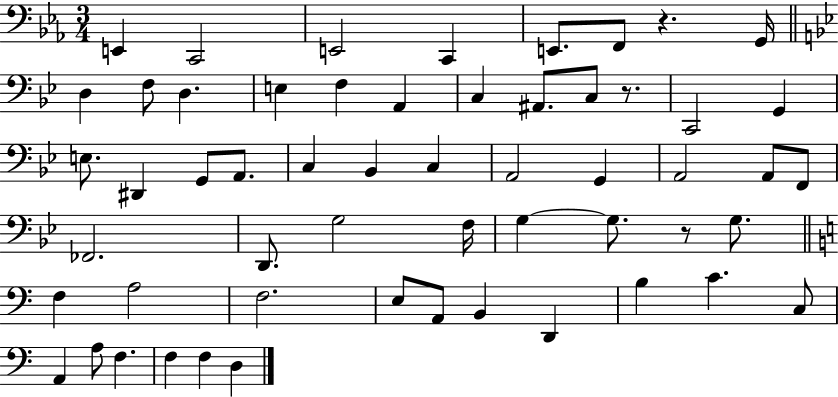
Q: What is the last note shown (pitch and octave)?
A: D3